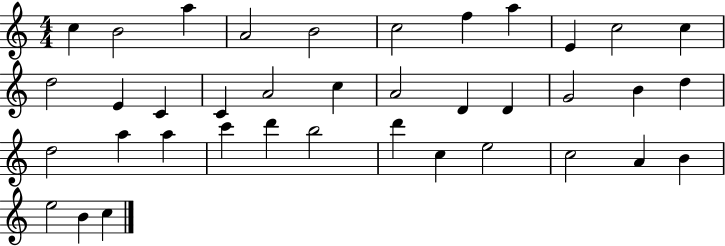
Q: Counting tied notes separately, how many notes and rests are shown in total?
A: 38